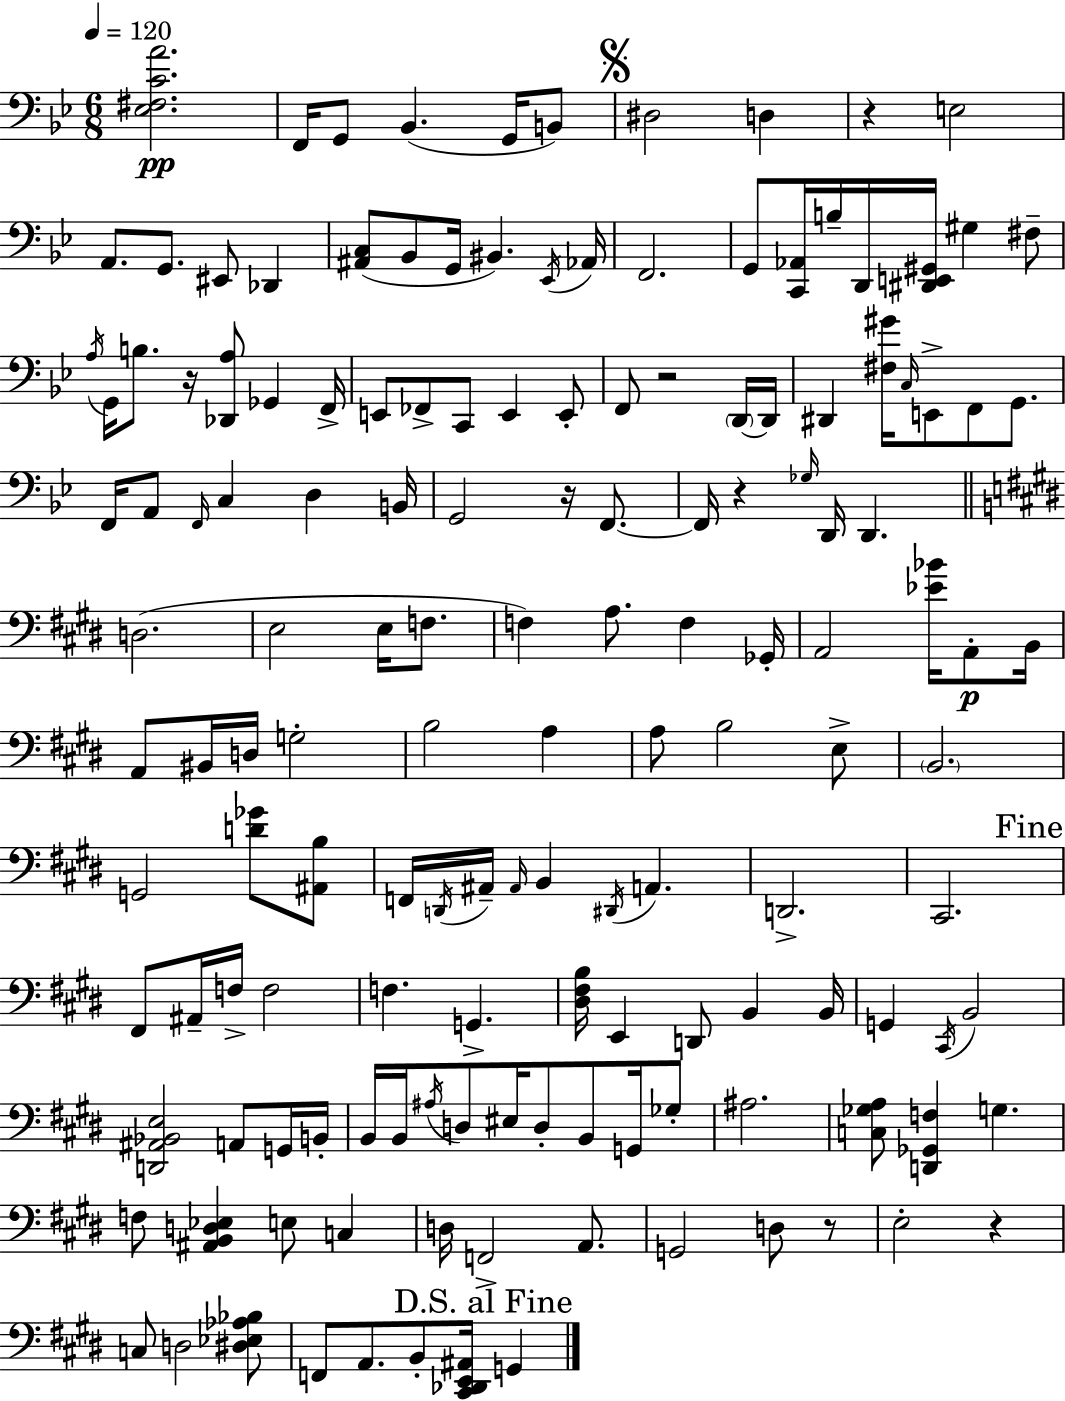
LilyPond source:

{
  \clef bass
  \numericTimeSignature
  \time 6/8
  \key bes \major
  \tempo 4 = 120
  <ees fis c' a'>2.\pp | f,16 g,8 bes,4.( g,16 b,8) | \mark \markup { \musicglyph "scripts.segno" } dis2 d4 | r4 e2 | \break a,8. g,8. eis,8 des,4 | <ais, c>8( bes,8 g,16 bis,4.) \acciaccatura { ees,16 } aes,16 | f,2. | g,8 <c, aes,>16 b16-- d,16 <dis, e, gis,>16 gis4 fis8-- | \break \acciaccatura { a16 } g,16 b8. r16 <des, a>8 ges,4 f,16-> | e,8 fes,8-> c,8 e,4 e,8-. | f,8 r2 \parenthesize d,16~ d,16 | dis,4 <fis gis'>16 \grace { c16 } e,8-> f,8 g,8. | \break f,16 a,8 \grace { f,16 } c4 d4 b,16 | g,2 r16 f,8.~ | f,16 r4 \grace { ges16 } d,16 d,4. | \bar "||" \break \key e \major d2.( | e2 e16 f8. | f4) a8. f4 ges,16-. | a,2 <ees' bes'>16 a,8-.\p b,16 | \break a,8 bis,16 d16 g2-. | b2 a4 | a8 b2 e8-> | \parenthesize b,2. | \break g,2 <d' ges'>8 <ais, b>8 | f,16 \acciaccatura { d,16 } ais,16-- \grace { ais,16 } b,4 \acciaccatura { dis,16 } a,4. | d,2.-> | cis,2. | \break \once \override Score.RehearsalMark.break-visibility = #begin-of-line-invisible \once \override Score.RehearsalMark.self-alignment-X = #RIGHT \mark "Fine" fis,8 ais,16-- f16-> f2 | f4. g,4.-> | <dis fis b>16 e,4 d,8 b,4 b,16 | g,4 \acciaccatura { cis,16 } b,2 | \break <d, ais, bes, e>2 a,8 g,16 b,16-. | b,16 b,16 \acciaccatura { ais16 } d8 eis16 d8-. b,8 g,16 ges8-. | ais2. | <c ges a>8 <d, ges, f>4 g4. | \break f8 <ais, b, d ees>4 e8 c4 | d16 f,2-> a,8. | g,2 d8 r8 | e2-. r4 | \break c8 d2 <dis ees aes bes>8 | f,8 a,8. b,8-. <cis, des, e, ais,>16 g,4 | \once \override Score.RehearsalMark.break-visibility = #begin-of-line-invisible \once \override Score.RehearsalMark.self-alignment-X = #RIGHT \mark "D.S. al Fine" \bar "|."
}